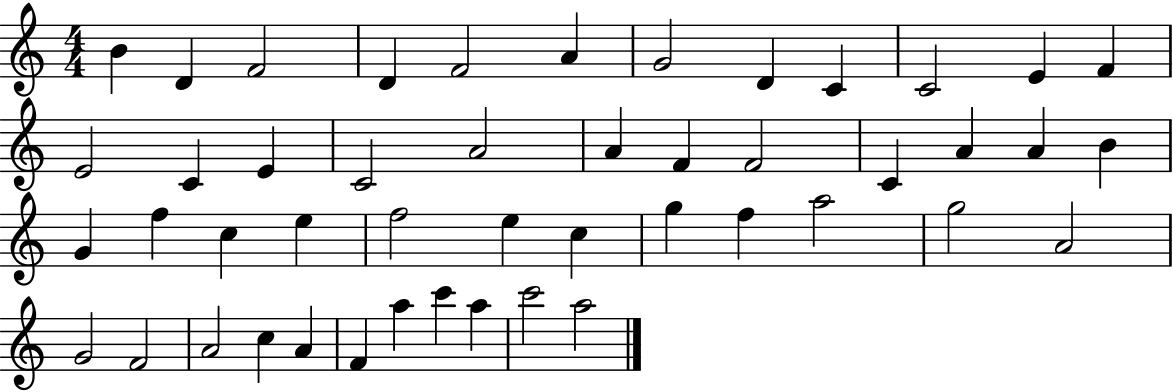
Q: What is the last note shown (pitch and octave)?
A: A5